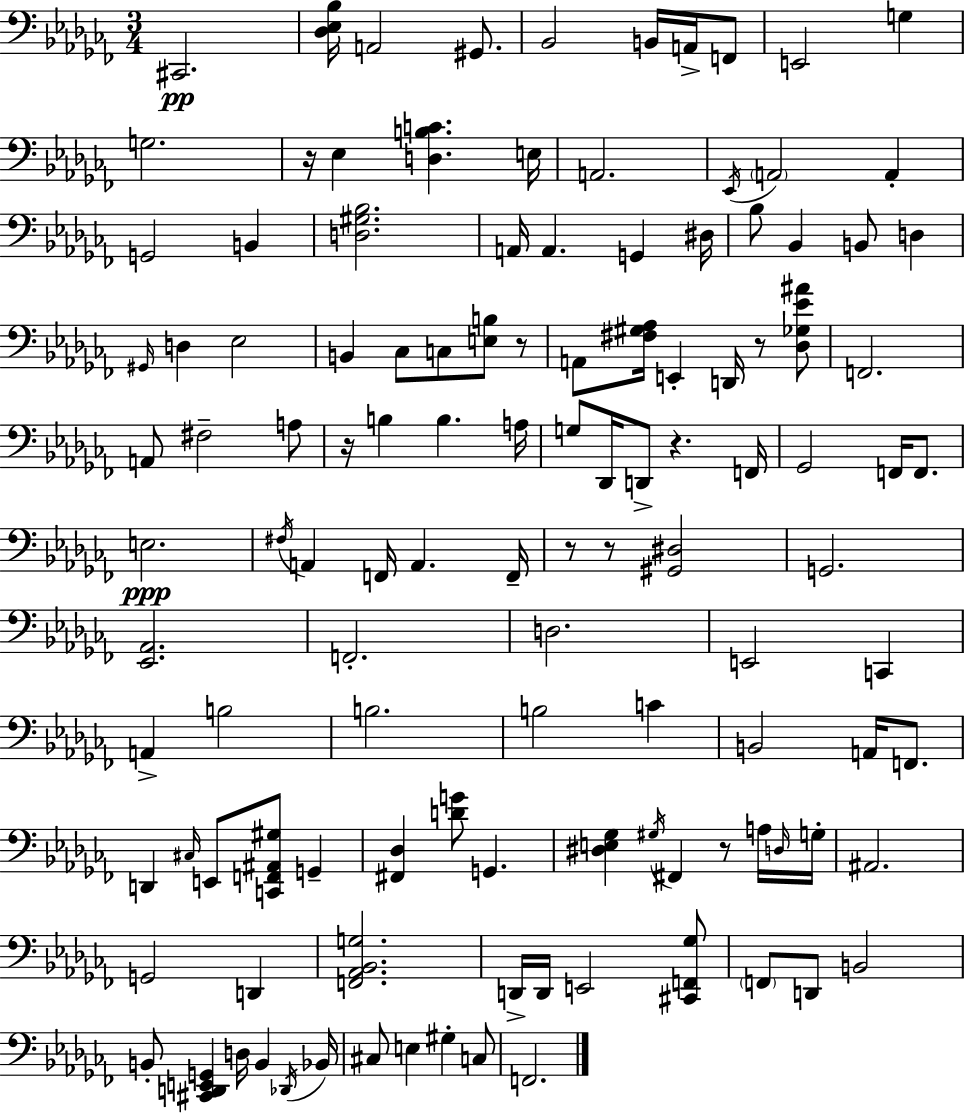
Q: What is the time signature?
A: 3/4